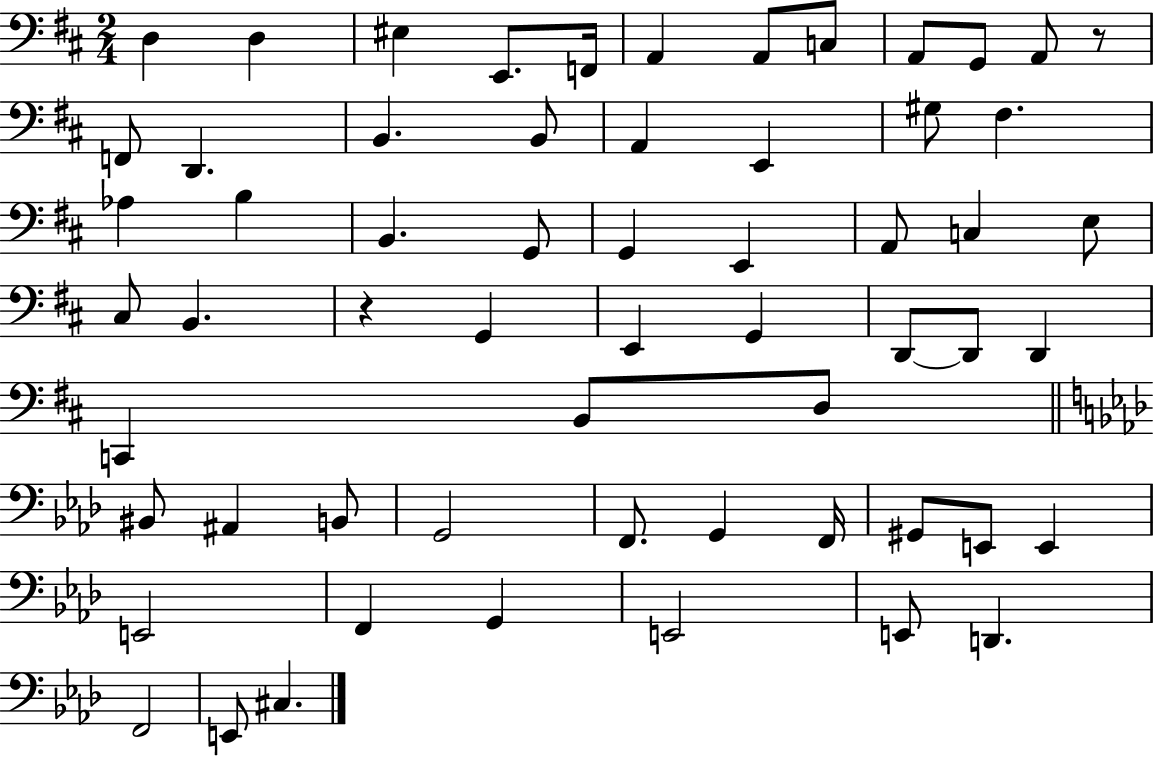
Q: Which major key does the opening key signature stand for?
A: D major